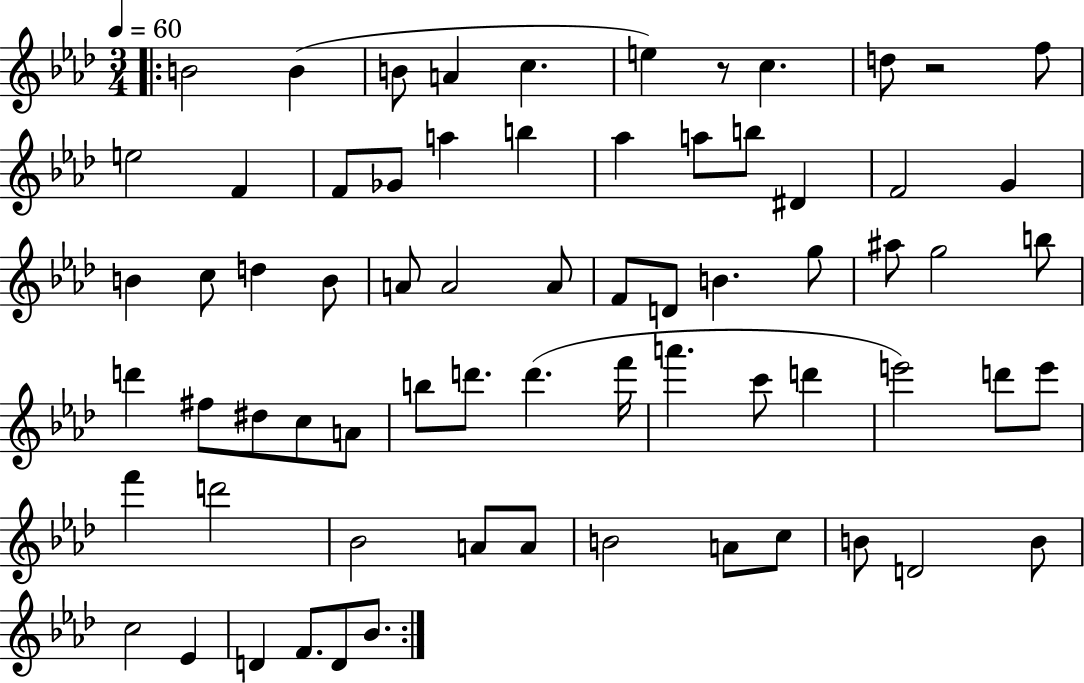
B4/h B4/q B4/e A4/q C5/q. E5/q R/e C5/q. D5/e R/h F5/e E5/h F4/q F4/e Gb4/e A5/q B5/q Ab5/q A5/e B5/e D#4/q F4/h G4/q B4/q C5/e D5/q B4/e A4/e A4/h A4/e F4/e D4/e B4/q. G5/e A#5/e G5/h B5/e D6/q F#5/e D#5/e C5/e A4/e B5/e D6/e. D6/q. F6/s A6/q. C6/e D6/q E6/h D6/e E6/e F6/q D6/h Bb4/h A4/e A4/e B4/h A4/e C5/e B4/e D4/h B4/e C5/h Eb4/q D4/q F4/e. D4/e Bb4/e.